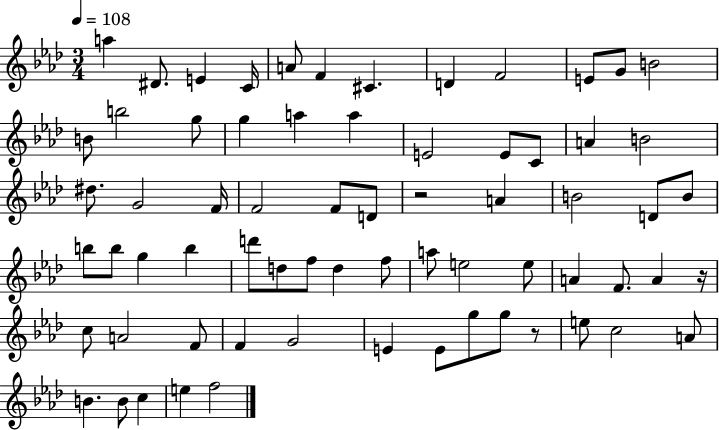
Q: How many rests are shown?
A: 3